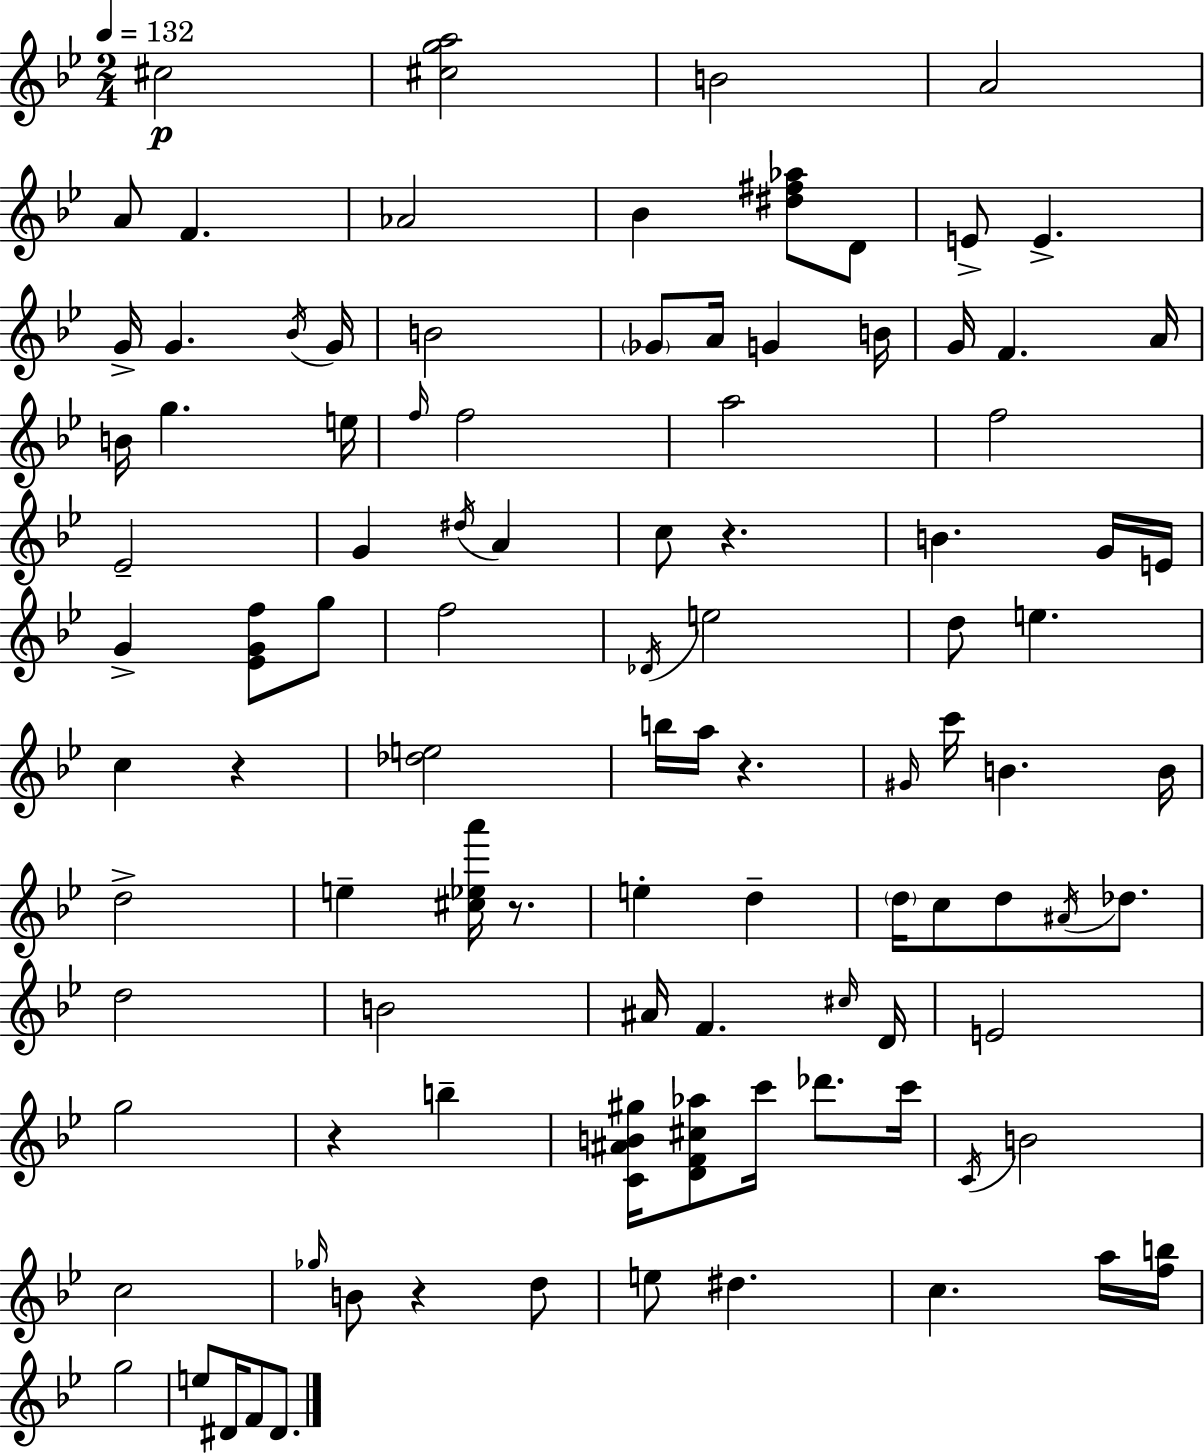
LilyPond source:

{
  \clef treble
  \numericTimeSignature
  \time 2/4
  \key bes \major
  \tempo 4 = 132
  cis''2\p | <cis'' g'' a''>2 | b'2 | a'2 | \break a'8 f'4. | aes'2 | bes'4 <dis'' fis'' aes''>8 d'8 | e'8-> e'4.-> | \break g'16-> g'4. \acciaccatura { bes'16 } g'16 | b'2 | \parenthesize ges'8 a'16 g'4 b'16 | g'16 f'4. a'16 | \break b'16 g''4. e''16 | \grace { f''16 } f''2 | a''2 | f''2 | \break ees'2-- | g'4 \acciaccatura { dis''16 } a'4 | c''8 r4. | b'4. g'16 e'16 | \break g'4-> <ees' g' f''>8 g''8 | f''2 | \acciaccatura { des'16 } e''2 | d''8 e''4. | \break c''4 r4 | <des'' e''>2 | b''16 a''16 r4. | \grace { gis'16 } c'''16 b'4. b'16 | \break d''2-> | e''4-- <cis'' ees'' a'''>16 r8. | e''4-. d''4-- | \parenthesize d''16 c''8 d''8 \acciaccatura { ais'16 } des''8. | \break d''2 | b'2 | ais'16 f'4. \grace { cis''16 } d'16 | e'2 | \break g''2 | r4 b''4-- | <c' ais' b' gis''>16 <d' f' cis'' aes''>8 c'''16 des'''8. c'''16 | \acciaccatura { c'16 } b'2 | \break c''2 | \grace { ges''16 } b'8 r4 d''8 | e''8 dis''4. | c''4. a''16 <f'' b''>16 | \break g''2 | e''8 dis'16 f'8 dis'8. | \bar "|."
}